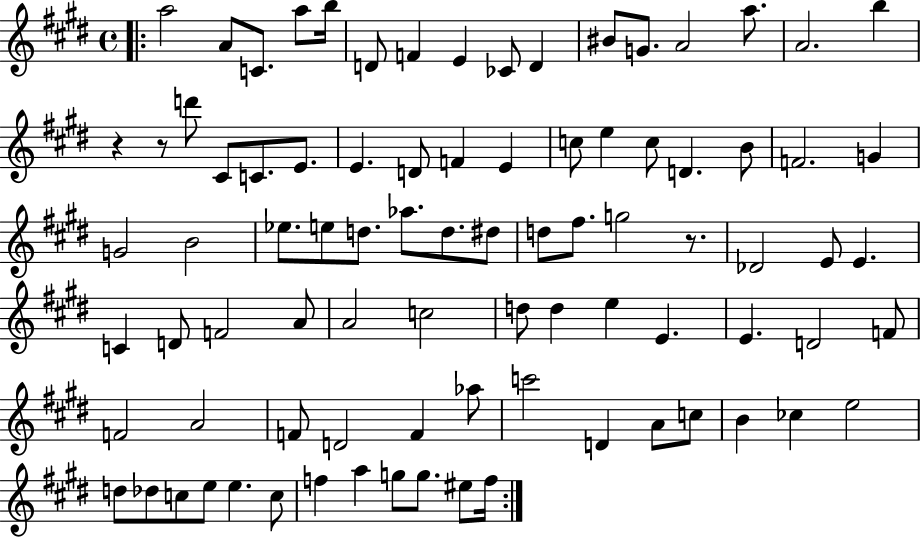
{
  \clef treble
  \time 4/4
  \defaultTimeSignature
  \key e \major
  \repeat volta 2 { \bar ".|:" a''2 a'8 c'8. a''8 b''16 | d'8 f'4 e'4 ces'8 d'4 | bis'8 g'8. a'2 a''8. | a'2. b''4 | \break r4 r8 d'''8 cis'8 c'8. e'8. | e'4. d'8 f'4 e'4 | c''8 e''4 c''8 d'4. b'8 | f'2. g'4 | \break g'2 b'2 | ees''8. e''8 d''8. aes''8. d''8. dis''8 | d''8 fis''8. g''2 r8. | des'2 e'8 e'4. | \break c'4 d'8 f'2 a'8 | a'2 c''2 | d''8 d''4 e''4 e'4. | e'4. d'2 f'8 | \break f'2 a'2 | f'8 d'2 f'4 aes''8 | c'''2 d'4 a'8 c''8 | b'4 ces''4 e''2 | \break d''8 des''8 c''8 e''8 e''4. c''8 | f''4 a''4 g''8 g''8. eis''8 f''16 | }
}